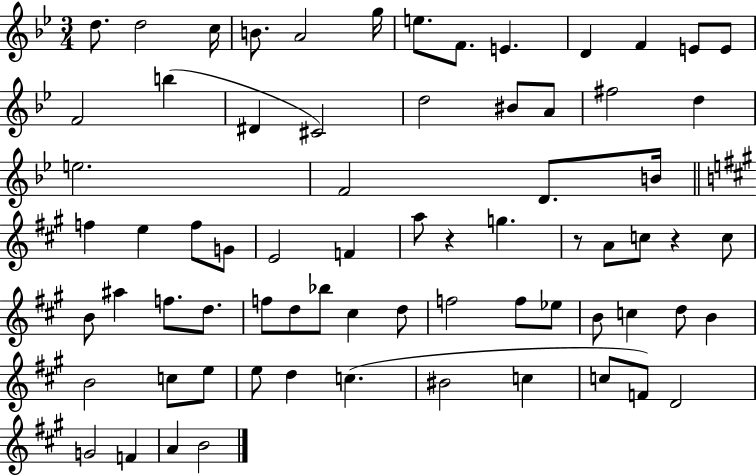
{
  \clef treble
  \numericTimeSignature
  \time 3/4
  \key bes \major
  d''8. d''2 c''16 | b'8. a'2 g''16 | e''8. f'8. e'4. | d'4 f'4 e'8 e'8 | \break f'2 b''4( | dis'4 cis'2) | d''2 bis'8 a'8 | fis''2 d''4 | \break e''2. | f'2 d'8. b'16 | \bar "||" \break \key a \major f''4 e''4 f''8 g'8 | e'2 f'4 | a''8 r4 g''4. | r8 a'8 c''8 r4 c''8 | \break b'8 ais''4 f''8. d''8. | f''8 d''8 bes''8 cis''4 d''8 | f''2 f''8 ees''8 | b'8 c''4 d''8 b'4 | \break b'2 c''8 e''8 | e''8 d''4 c''4.( | bis'2 c''4 | c''8 f'8) d'2 | \break g'2 f'4 | a'4 b'2 | \bar "|."
}